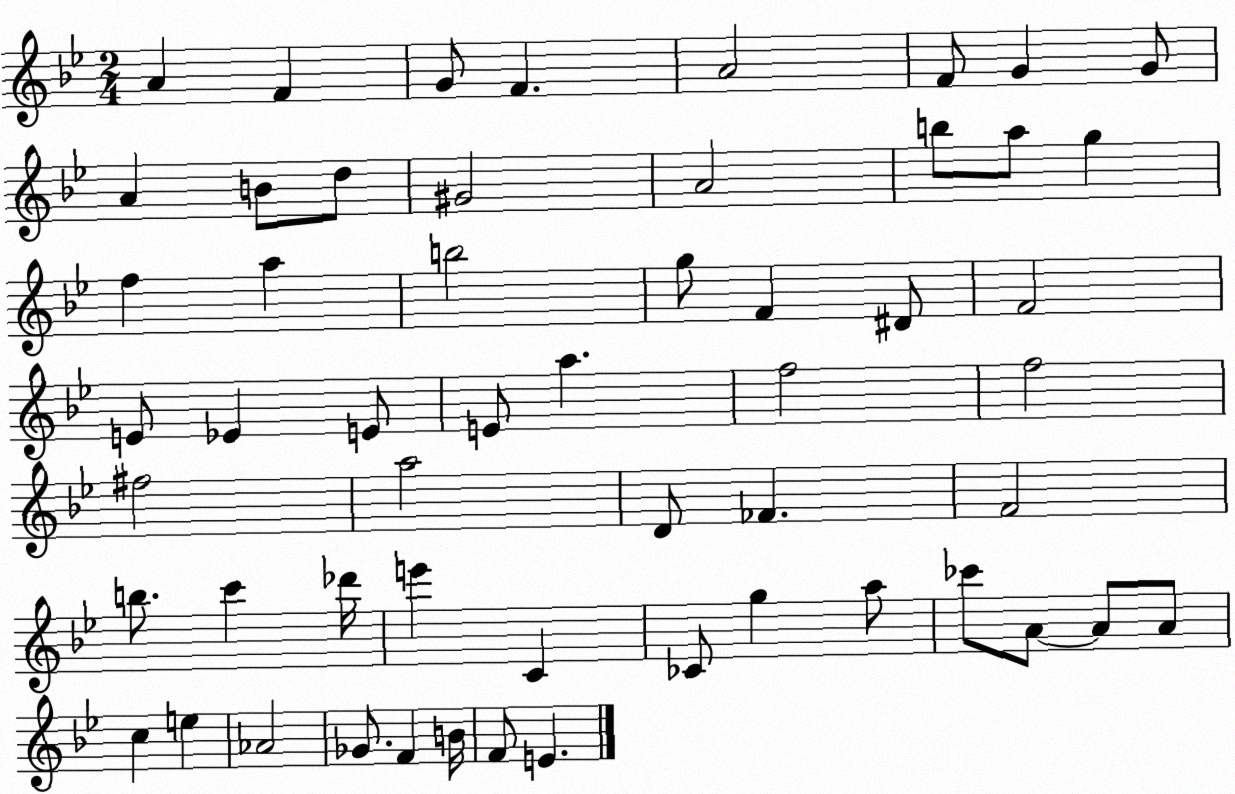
X:1
T:
M:2/4
L:1/8
K:Bb
A2 F2 | G F3 | A4 | F G2 G |
A2 =B d | ^G4 | A4 | =b a g2 |
f2 a2 | =b4 | g F2 ^D | F4 |
=E _E2 =E | =E a3 | f4 | f4 |
^f4 | a4 | D _F3 | F4 |
=b3/2 c'2 _d'/2 | =e'2 C2 | _C g2 a | _c' A- A A |
c2 =e2 | _A4 | _G3/2 F2 =B/2 | F =E3 |]